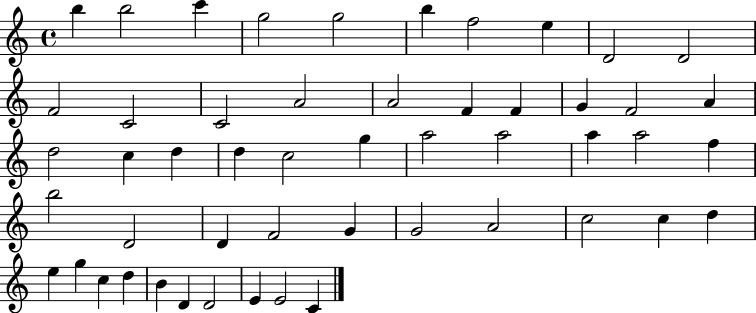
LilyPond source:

{
  \clef treble
  \time 4/4
  \defaultTimeSignature
  \key c \major
  b''4 b''2 c'''4 | g''2 g''2 | b''4 f''2 e''4 | d'2 d'2 | \break f'2 c'2 | c'2 a'2 | a'2 f'4 f'4 | g'4 f'2 a'4 | \break d''2 c''4 d''4 | d''4 c''2 g''4 | a''2 a''2 | a''4 a''2 f''4 | \break b''2 d'2 | d'4 f'2 g'4 | g'2 a'2 | c''2 c''4 d''4 | \break e''4 g''4 c''4 d''4 | b'4 d'4 d'2 | e'4 e'2 c'4 | \bar "|."
}